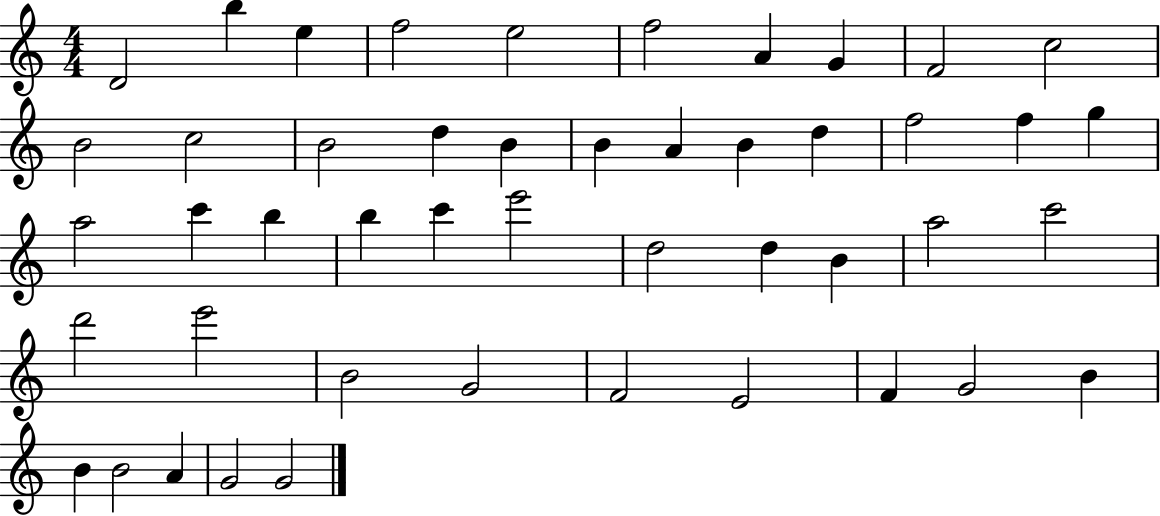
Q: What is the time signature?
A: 4/4